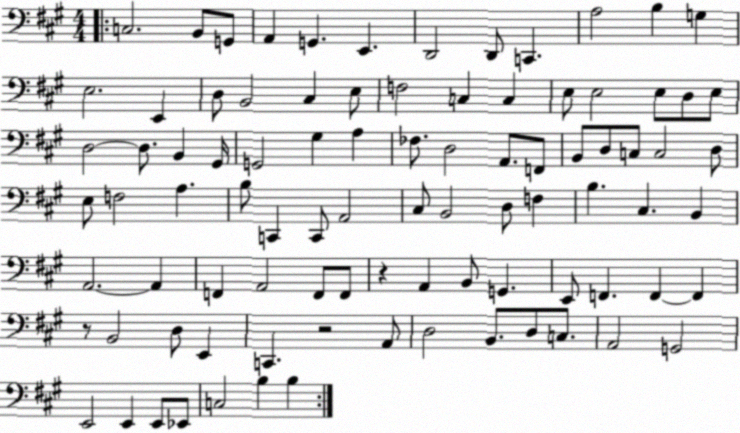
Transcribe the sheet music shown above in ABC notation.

X:1
T:
M:4/4
L:1/8
K:A clef=bass
|: =C,6 B,, =G,, | A,,2 =G,,3 E,,3 | D,,4 D,, =C,,3 | A,4 B,2 =G,2 |
E,6 E,,2 | D, B,,4 C,2 E, | =F,4 =C,2 =C,2 | E, E,4 E, D, E, |
D,4- D,3/2 B,,2 G,,/2 | =G,,4 ^G,2 A,2 | _F,3/2 D,4 A,,3/2 =F,, | B,, D, =C, =C,4 D, |
E, =F,4 A,3 | B, =C,,2 =C,, A,,4 | C, B,,4 D, =F,2 | B,3 C,3 B,,2 |
A,,6- A,,2 | =F,,2 A,,4 =F,, =F,, | z2 A,,2 B,, =G,,3 | E,, =F,,3 =F,,2- =F,,2 |
z B,,4 D, E,,2 | =C,,3 z4 A,, | D,4 B,,3/2 D, =C,3/2 | A,,4 =G,,4 |
E,,4 E,,2 E,, _E,, | =C,4 B,2 B,2 :|